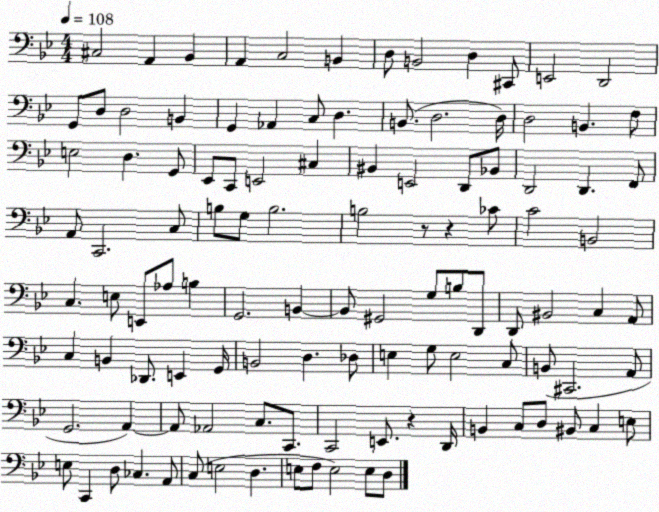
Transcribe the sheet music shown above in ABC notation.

X:1
T:
M:4/4
L:1/8
Q:1/4=108
K:Bb clef=bass
^C,4 A,,2 B,,2 | A,,2 C,4 =B,,2 | D, =B,,4 D,2 ^C,, | =E,,4 D,,4 |
G,, D, D,4 =B,,2 | G,,2 _A,,2 C, D,3 | (=B,,3/2 D,6 D,/2) | D,4 =B,,3 F, |
=E,4 D,3 G,, | E,, C,, =E,,4 ^C,2 | ^B,,2 =E,,4 D,, _B,, | D,,4 D,,3 F,, |
A,, C,,6 C, | =B, G, =B,6 | =B,4 z z2 _C | C4 =B,,4 |
C,3 =E, =E,, _A, =B,2 | G,,6 =B,,2- | =B,, ^G,,4 =G, =B, D,, | D,, ^B,,4 C,2 A,, |
C,2 =B,,2 _D,,3/2 =E,,2 G,,/2 | =B,,4 D,3 _D, | =E,2 G, =E,4 C, | (=B,, ^C,,6 A,, |
G,,6 A,,2-) | A,, _A,,4 C,3/2 C,,3/2 | C,,4 =E,,3/2 z2 D,,/2 | =B,,2 C, D, ^B,, C,2 =E, |
=E, C,,2 D, _C,3 A,, | (C, =E,4 D,3 | =E, F, =E,4) =E, D, |]